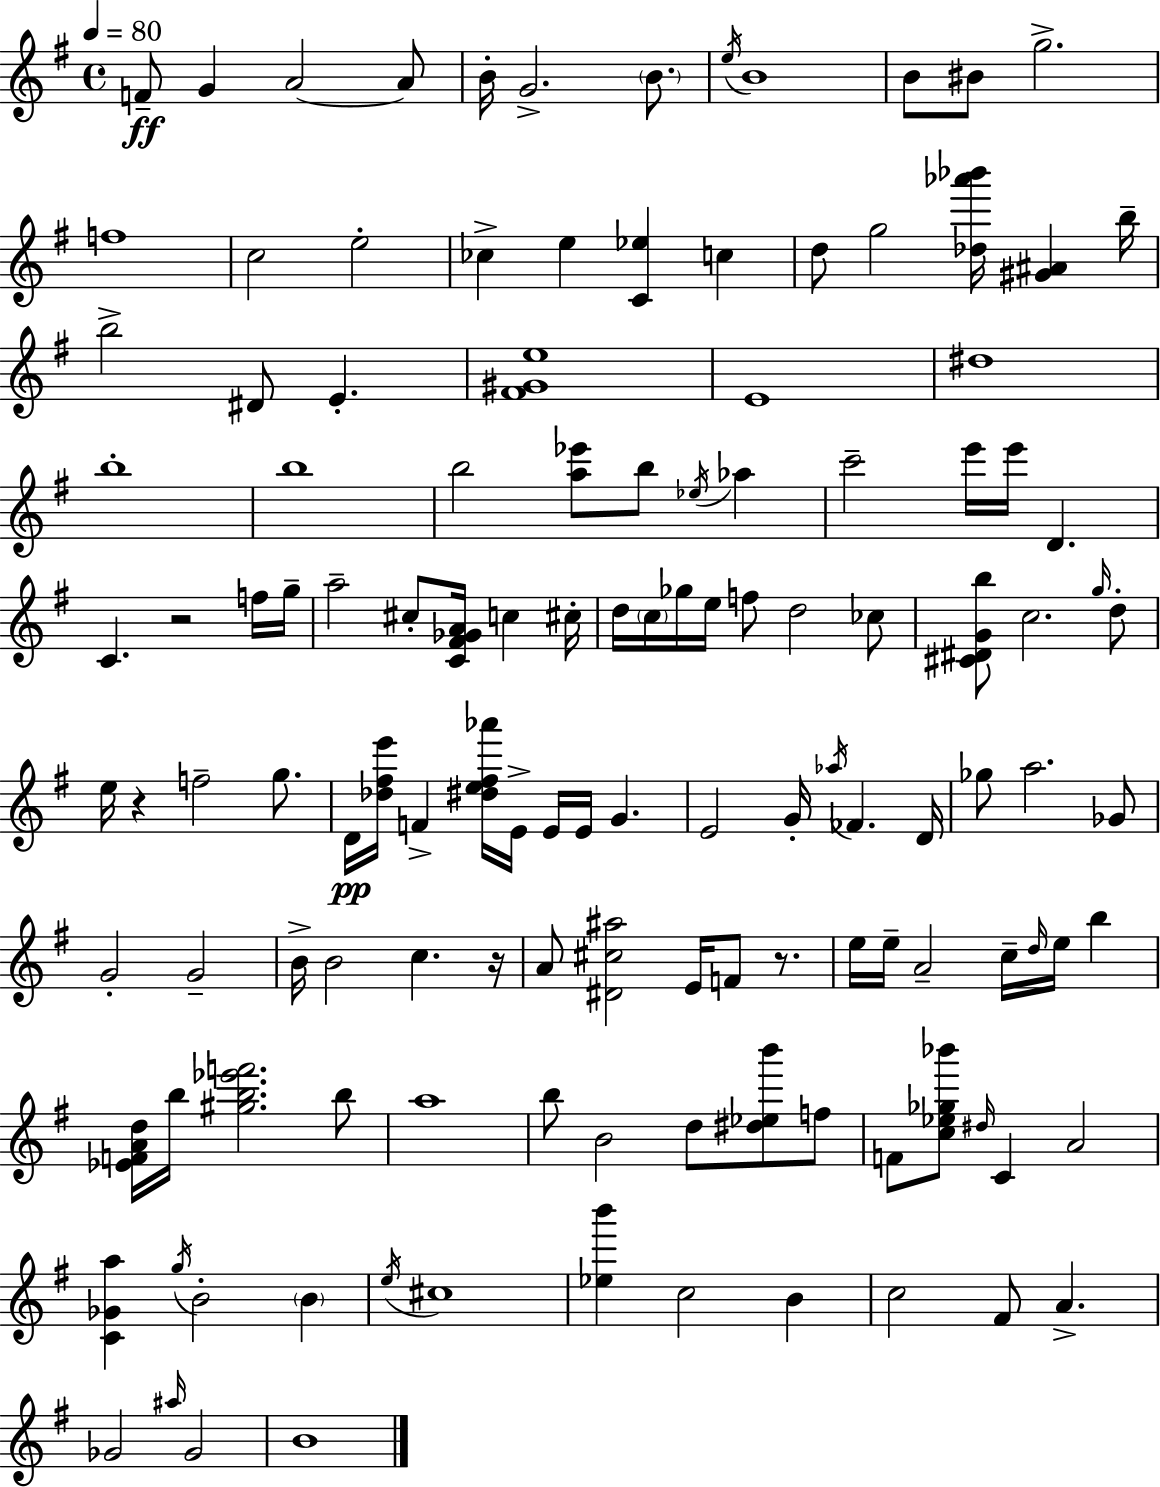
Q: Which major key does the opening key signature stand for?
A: G major